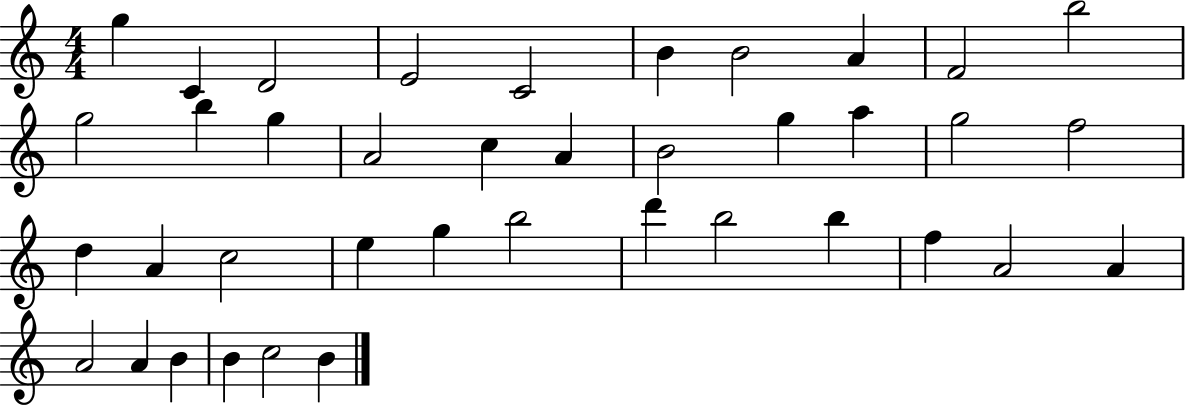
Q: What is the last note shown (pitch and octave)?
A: B4